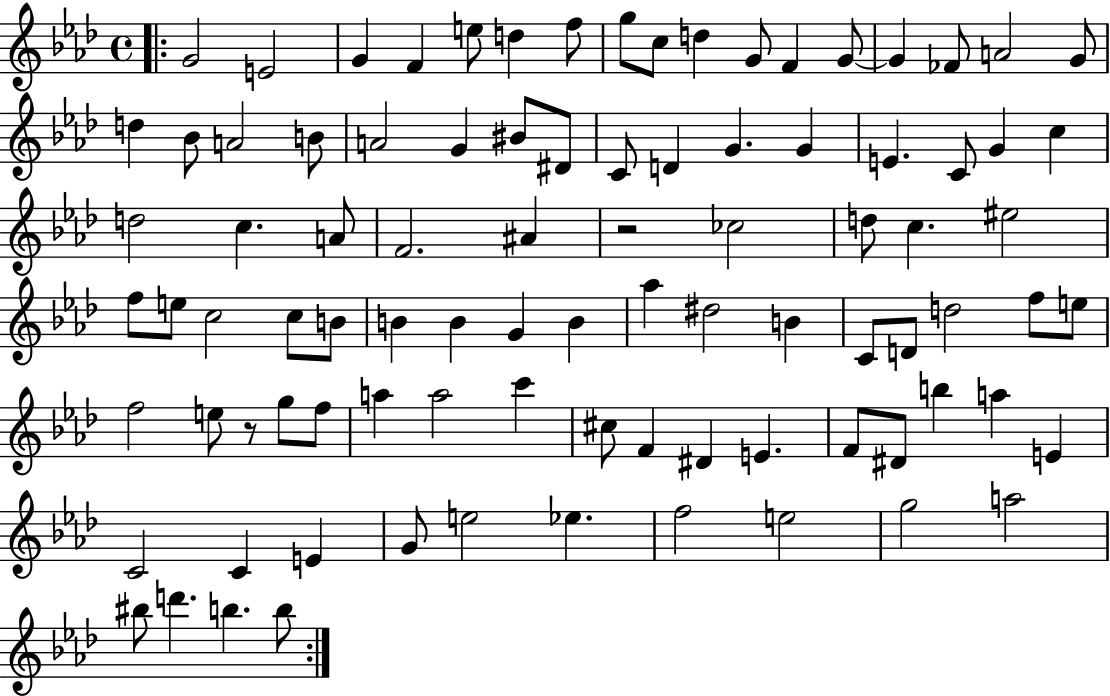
{
  \clef treble
  \time 4/4
  \defaultTimeSignature
  \key aes \major
  \repeat volta 2 { \bar ".|:" g'2 e'2 | g'4 f'4 e''8 d''4 f''8 | g''8 c''8 d''4 g'8 f'4 g'8~ | g'4 fes'8 a'2 g'8 | \break d''4 bes'8 a'2 b'8 | a'2 g'4 bis'8 dis'8 | c'8 d'4 g'4. g'4 | e'4. c'8 g'4 c''4 | \break d''2 c''4. a'8 | f'2. ais'4 | r2 ces''2 | d''8 c''4. eis''2 | \break f''8 e''8 c''2 c''8 b'8 | b'4 b'4 g'4 b'4 | aes''4 dis''2 b'4 | c'8 d'8 d''2 f''8 e''8 | \break f''2 e''8 r8 g''8 f''8 | a''4 a''2 c'''4 | cis''8 f'4 dis'4 e'4. | f'8 dis'8 b''4 a''4 e'4 | \break c'2 c'4 e'4 | g'8 e''2 ees''4. | f''2 e''2 | g''2 a''2 | \break bis''8 d'''4. b''4. b''8 | }
}